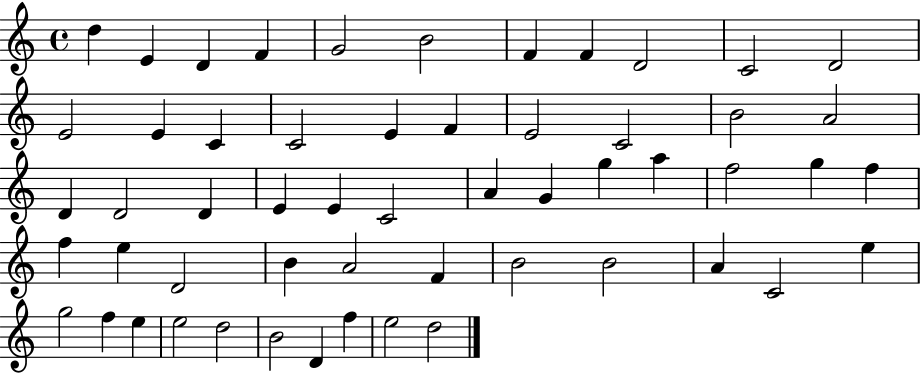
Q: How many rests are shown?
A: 0